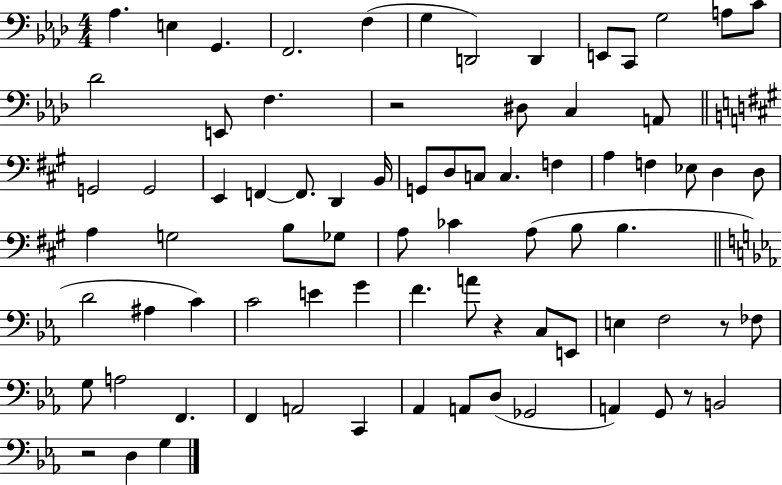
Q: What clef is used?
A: bass